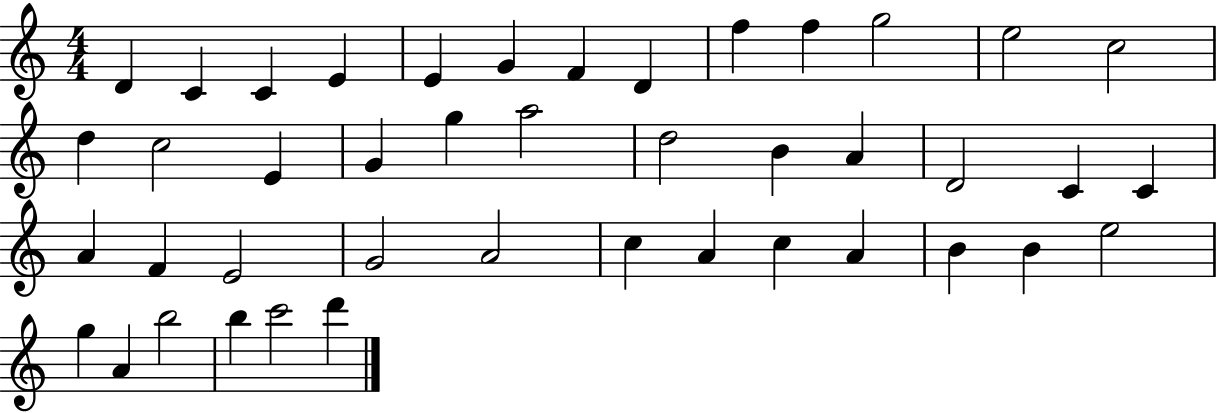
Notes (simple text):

D4/q C4/q C4/q E4/q E4/q G4/q F4/q D4/q F5/q F5/q G5/h E5/h C5/h D5/q C5/h E4/q G4/q G5/q A5/h D5/h B4/q A4/q D4/h C4/q C4/q A4/q F4/q E4/h G4/h A4/h C5/q A4/q C5/q A4/q B4/q B4/q E5/h G5/q A4/q B5/h B5/q C6/h D6/q